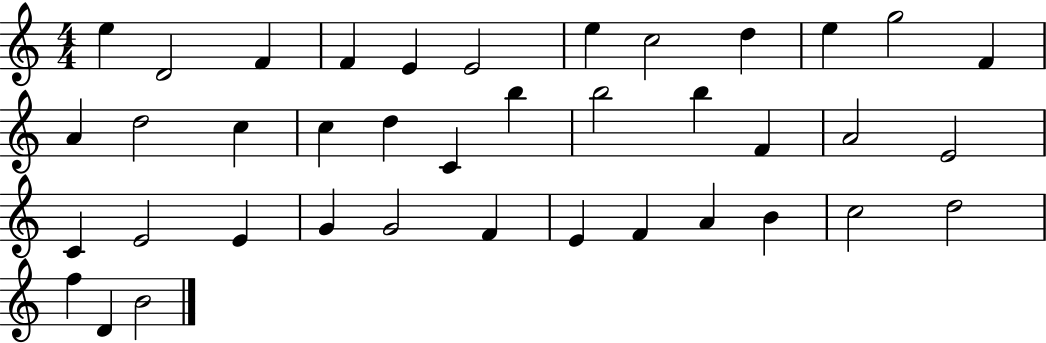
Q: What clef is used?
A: treble